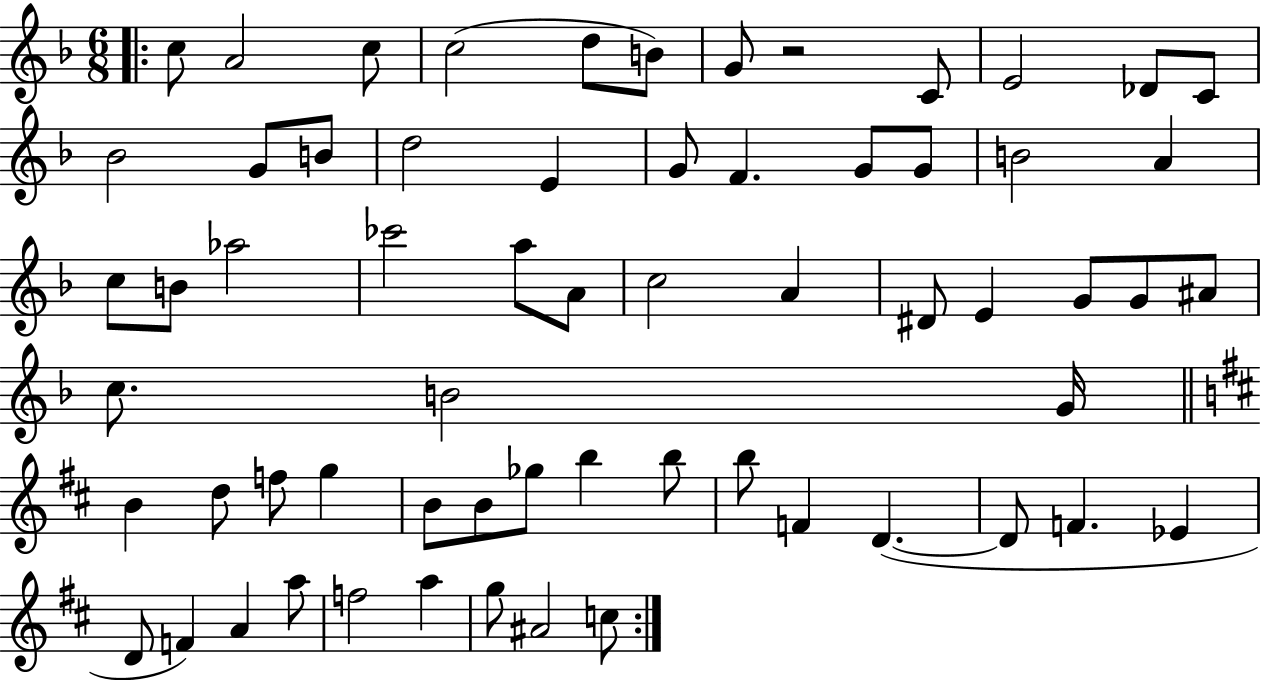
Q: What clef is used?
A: treble